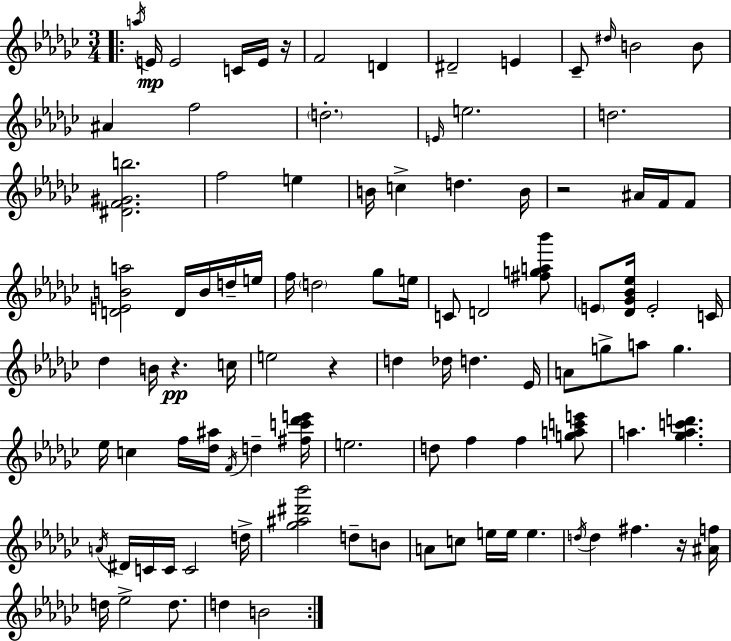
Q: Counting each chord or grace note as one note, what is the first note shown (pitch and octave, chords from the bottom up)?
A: A5